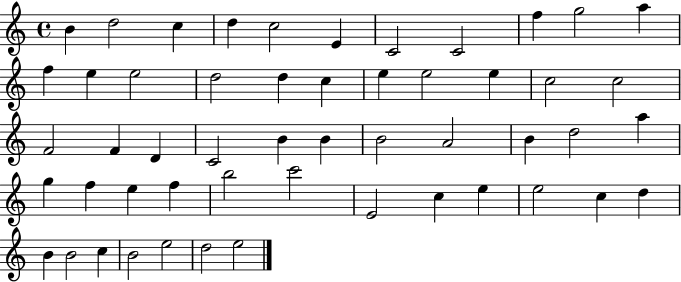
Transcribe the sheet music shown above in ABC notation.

X:1
T:
M:C
L:1/8
K:C
B2 d4 c2 | d2 c4 E2 | C4 C4 | f2 g4 a2 |
f2 e2 e4 | d4 d2 c2 | e2 e4 e2 | c4 c4 |
F4 F2 D2 | C4 B2 B2 | B4 A4 | B2 d4 a2 |
g2 f2 e2 f2 | b4 c'4 | E4 c2 e2 | e4 c2 d2 |
B2 B4 c2 | B4 e4 | d4 e4 |]